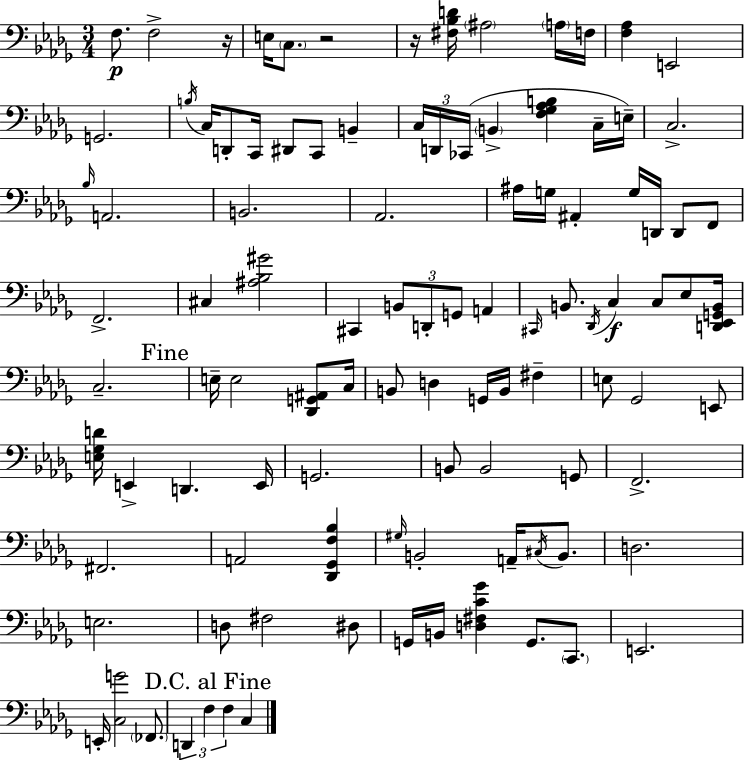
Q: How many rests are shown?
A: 3